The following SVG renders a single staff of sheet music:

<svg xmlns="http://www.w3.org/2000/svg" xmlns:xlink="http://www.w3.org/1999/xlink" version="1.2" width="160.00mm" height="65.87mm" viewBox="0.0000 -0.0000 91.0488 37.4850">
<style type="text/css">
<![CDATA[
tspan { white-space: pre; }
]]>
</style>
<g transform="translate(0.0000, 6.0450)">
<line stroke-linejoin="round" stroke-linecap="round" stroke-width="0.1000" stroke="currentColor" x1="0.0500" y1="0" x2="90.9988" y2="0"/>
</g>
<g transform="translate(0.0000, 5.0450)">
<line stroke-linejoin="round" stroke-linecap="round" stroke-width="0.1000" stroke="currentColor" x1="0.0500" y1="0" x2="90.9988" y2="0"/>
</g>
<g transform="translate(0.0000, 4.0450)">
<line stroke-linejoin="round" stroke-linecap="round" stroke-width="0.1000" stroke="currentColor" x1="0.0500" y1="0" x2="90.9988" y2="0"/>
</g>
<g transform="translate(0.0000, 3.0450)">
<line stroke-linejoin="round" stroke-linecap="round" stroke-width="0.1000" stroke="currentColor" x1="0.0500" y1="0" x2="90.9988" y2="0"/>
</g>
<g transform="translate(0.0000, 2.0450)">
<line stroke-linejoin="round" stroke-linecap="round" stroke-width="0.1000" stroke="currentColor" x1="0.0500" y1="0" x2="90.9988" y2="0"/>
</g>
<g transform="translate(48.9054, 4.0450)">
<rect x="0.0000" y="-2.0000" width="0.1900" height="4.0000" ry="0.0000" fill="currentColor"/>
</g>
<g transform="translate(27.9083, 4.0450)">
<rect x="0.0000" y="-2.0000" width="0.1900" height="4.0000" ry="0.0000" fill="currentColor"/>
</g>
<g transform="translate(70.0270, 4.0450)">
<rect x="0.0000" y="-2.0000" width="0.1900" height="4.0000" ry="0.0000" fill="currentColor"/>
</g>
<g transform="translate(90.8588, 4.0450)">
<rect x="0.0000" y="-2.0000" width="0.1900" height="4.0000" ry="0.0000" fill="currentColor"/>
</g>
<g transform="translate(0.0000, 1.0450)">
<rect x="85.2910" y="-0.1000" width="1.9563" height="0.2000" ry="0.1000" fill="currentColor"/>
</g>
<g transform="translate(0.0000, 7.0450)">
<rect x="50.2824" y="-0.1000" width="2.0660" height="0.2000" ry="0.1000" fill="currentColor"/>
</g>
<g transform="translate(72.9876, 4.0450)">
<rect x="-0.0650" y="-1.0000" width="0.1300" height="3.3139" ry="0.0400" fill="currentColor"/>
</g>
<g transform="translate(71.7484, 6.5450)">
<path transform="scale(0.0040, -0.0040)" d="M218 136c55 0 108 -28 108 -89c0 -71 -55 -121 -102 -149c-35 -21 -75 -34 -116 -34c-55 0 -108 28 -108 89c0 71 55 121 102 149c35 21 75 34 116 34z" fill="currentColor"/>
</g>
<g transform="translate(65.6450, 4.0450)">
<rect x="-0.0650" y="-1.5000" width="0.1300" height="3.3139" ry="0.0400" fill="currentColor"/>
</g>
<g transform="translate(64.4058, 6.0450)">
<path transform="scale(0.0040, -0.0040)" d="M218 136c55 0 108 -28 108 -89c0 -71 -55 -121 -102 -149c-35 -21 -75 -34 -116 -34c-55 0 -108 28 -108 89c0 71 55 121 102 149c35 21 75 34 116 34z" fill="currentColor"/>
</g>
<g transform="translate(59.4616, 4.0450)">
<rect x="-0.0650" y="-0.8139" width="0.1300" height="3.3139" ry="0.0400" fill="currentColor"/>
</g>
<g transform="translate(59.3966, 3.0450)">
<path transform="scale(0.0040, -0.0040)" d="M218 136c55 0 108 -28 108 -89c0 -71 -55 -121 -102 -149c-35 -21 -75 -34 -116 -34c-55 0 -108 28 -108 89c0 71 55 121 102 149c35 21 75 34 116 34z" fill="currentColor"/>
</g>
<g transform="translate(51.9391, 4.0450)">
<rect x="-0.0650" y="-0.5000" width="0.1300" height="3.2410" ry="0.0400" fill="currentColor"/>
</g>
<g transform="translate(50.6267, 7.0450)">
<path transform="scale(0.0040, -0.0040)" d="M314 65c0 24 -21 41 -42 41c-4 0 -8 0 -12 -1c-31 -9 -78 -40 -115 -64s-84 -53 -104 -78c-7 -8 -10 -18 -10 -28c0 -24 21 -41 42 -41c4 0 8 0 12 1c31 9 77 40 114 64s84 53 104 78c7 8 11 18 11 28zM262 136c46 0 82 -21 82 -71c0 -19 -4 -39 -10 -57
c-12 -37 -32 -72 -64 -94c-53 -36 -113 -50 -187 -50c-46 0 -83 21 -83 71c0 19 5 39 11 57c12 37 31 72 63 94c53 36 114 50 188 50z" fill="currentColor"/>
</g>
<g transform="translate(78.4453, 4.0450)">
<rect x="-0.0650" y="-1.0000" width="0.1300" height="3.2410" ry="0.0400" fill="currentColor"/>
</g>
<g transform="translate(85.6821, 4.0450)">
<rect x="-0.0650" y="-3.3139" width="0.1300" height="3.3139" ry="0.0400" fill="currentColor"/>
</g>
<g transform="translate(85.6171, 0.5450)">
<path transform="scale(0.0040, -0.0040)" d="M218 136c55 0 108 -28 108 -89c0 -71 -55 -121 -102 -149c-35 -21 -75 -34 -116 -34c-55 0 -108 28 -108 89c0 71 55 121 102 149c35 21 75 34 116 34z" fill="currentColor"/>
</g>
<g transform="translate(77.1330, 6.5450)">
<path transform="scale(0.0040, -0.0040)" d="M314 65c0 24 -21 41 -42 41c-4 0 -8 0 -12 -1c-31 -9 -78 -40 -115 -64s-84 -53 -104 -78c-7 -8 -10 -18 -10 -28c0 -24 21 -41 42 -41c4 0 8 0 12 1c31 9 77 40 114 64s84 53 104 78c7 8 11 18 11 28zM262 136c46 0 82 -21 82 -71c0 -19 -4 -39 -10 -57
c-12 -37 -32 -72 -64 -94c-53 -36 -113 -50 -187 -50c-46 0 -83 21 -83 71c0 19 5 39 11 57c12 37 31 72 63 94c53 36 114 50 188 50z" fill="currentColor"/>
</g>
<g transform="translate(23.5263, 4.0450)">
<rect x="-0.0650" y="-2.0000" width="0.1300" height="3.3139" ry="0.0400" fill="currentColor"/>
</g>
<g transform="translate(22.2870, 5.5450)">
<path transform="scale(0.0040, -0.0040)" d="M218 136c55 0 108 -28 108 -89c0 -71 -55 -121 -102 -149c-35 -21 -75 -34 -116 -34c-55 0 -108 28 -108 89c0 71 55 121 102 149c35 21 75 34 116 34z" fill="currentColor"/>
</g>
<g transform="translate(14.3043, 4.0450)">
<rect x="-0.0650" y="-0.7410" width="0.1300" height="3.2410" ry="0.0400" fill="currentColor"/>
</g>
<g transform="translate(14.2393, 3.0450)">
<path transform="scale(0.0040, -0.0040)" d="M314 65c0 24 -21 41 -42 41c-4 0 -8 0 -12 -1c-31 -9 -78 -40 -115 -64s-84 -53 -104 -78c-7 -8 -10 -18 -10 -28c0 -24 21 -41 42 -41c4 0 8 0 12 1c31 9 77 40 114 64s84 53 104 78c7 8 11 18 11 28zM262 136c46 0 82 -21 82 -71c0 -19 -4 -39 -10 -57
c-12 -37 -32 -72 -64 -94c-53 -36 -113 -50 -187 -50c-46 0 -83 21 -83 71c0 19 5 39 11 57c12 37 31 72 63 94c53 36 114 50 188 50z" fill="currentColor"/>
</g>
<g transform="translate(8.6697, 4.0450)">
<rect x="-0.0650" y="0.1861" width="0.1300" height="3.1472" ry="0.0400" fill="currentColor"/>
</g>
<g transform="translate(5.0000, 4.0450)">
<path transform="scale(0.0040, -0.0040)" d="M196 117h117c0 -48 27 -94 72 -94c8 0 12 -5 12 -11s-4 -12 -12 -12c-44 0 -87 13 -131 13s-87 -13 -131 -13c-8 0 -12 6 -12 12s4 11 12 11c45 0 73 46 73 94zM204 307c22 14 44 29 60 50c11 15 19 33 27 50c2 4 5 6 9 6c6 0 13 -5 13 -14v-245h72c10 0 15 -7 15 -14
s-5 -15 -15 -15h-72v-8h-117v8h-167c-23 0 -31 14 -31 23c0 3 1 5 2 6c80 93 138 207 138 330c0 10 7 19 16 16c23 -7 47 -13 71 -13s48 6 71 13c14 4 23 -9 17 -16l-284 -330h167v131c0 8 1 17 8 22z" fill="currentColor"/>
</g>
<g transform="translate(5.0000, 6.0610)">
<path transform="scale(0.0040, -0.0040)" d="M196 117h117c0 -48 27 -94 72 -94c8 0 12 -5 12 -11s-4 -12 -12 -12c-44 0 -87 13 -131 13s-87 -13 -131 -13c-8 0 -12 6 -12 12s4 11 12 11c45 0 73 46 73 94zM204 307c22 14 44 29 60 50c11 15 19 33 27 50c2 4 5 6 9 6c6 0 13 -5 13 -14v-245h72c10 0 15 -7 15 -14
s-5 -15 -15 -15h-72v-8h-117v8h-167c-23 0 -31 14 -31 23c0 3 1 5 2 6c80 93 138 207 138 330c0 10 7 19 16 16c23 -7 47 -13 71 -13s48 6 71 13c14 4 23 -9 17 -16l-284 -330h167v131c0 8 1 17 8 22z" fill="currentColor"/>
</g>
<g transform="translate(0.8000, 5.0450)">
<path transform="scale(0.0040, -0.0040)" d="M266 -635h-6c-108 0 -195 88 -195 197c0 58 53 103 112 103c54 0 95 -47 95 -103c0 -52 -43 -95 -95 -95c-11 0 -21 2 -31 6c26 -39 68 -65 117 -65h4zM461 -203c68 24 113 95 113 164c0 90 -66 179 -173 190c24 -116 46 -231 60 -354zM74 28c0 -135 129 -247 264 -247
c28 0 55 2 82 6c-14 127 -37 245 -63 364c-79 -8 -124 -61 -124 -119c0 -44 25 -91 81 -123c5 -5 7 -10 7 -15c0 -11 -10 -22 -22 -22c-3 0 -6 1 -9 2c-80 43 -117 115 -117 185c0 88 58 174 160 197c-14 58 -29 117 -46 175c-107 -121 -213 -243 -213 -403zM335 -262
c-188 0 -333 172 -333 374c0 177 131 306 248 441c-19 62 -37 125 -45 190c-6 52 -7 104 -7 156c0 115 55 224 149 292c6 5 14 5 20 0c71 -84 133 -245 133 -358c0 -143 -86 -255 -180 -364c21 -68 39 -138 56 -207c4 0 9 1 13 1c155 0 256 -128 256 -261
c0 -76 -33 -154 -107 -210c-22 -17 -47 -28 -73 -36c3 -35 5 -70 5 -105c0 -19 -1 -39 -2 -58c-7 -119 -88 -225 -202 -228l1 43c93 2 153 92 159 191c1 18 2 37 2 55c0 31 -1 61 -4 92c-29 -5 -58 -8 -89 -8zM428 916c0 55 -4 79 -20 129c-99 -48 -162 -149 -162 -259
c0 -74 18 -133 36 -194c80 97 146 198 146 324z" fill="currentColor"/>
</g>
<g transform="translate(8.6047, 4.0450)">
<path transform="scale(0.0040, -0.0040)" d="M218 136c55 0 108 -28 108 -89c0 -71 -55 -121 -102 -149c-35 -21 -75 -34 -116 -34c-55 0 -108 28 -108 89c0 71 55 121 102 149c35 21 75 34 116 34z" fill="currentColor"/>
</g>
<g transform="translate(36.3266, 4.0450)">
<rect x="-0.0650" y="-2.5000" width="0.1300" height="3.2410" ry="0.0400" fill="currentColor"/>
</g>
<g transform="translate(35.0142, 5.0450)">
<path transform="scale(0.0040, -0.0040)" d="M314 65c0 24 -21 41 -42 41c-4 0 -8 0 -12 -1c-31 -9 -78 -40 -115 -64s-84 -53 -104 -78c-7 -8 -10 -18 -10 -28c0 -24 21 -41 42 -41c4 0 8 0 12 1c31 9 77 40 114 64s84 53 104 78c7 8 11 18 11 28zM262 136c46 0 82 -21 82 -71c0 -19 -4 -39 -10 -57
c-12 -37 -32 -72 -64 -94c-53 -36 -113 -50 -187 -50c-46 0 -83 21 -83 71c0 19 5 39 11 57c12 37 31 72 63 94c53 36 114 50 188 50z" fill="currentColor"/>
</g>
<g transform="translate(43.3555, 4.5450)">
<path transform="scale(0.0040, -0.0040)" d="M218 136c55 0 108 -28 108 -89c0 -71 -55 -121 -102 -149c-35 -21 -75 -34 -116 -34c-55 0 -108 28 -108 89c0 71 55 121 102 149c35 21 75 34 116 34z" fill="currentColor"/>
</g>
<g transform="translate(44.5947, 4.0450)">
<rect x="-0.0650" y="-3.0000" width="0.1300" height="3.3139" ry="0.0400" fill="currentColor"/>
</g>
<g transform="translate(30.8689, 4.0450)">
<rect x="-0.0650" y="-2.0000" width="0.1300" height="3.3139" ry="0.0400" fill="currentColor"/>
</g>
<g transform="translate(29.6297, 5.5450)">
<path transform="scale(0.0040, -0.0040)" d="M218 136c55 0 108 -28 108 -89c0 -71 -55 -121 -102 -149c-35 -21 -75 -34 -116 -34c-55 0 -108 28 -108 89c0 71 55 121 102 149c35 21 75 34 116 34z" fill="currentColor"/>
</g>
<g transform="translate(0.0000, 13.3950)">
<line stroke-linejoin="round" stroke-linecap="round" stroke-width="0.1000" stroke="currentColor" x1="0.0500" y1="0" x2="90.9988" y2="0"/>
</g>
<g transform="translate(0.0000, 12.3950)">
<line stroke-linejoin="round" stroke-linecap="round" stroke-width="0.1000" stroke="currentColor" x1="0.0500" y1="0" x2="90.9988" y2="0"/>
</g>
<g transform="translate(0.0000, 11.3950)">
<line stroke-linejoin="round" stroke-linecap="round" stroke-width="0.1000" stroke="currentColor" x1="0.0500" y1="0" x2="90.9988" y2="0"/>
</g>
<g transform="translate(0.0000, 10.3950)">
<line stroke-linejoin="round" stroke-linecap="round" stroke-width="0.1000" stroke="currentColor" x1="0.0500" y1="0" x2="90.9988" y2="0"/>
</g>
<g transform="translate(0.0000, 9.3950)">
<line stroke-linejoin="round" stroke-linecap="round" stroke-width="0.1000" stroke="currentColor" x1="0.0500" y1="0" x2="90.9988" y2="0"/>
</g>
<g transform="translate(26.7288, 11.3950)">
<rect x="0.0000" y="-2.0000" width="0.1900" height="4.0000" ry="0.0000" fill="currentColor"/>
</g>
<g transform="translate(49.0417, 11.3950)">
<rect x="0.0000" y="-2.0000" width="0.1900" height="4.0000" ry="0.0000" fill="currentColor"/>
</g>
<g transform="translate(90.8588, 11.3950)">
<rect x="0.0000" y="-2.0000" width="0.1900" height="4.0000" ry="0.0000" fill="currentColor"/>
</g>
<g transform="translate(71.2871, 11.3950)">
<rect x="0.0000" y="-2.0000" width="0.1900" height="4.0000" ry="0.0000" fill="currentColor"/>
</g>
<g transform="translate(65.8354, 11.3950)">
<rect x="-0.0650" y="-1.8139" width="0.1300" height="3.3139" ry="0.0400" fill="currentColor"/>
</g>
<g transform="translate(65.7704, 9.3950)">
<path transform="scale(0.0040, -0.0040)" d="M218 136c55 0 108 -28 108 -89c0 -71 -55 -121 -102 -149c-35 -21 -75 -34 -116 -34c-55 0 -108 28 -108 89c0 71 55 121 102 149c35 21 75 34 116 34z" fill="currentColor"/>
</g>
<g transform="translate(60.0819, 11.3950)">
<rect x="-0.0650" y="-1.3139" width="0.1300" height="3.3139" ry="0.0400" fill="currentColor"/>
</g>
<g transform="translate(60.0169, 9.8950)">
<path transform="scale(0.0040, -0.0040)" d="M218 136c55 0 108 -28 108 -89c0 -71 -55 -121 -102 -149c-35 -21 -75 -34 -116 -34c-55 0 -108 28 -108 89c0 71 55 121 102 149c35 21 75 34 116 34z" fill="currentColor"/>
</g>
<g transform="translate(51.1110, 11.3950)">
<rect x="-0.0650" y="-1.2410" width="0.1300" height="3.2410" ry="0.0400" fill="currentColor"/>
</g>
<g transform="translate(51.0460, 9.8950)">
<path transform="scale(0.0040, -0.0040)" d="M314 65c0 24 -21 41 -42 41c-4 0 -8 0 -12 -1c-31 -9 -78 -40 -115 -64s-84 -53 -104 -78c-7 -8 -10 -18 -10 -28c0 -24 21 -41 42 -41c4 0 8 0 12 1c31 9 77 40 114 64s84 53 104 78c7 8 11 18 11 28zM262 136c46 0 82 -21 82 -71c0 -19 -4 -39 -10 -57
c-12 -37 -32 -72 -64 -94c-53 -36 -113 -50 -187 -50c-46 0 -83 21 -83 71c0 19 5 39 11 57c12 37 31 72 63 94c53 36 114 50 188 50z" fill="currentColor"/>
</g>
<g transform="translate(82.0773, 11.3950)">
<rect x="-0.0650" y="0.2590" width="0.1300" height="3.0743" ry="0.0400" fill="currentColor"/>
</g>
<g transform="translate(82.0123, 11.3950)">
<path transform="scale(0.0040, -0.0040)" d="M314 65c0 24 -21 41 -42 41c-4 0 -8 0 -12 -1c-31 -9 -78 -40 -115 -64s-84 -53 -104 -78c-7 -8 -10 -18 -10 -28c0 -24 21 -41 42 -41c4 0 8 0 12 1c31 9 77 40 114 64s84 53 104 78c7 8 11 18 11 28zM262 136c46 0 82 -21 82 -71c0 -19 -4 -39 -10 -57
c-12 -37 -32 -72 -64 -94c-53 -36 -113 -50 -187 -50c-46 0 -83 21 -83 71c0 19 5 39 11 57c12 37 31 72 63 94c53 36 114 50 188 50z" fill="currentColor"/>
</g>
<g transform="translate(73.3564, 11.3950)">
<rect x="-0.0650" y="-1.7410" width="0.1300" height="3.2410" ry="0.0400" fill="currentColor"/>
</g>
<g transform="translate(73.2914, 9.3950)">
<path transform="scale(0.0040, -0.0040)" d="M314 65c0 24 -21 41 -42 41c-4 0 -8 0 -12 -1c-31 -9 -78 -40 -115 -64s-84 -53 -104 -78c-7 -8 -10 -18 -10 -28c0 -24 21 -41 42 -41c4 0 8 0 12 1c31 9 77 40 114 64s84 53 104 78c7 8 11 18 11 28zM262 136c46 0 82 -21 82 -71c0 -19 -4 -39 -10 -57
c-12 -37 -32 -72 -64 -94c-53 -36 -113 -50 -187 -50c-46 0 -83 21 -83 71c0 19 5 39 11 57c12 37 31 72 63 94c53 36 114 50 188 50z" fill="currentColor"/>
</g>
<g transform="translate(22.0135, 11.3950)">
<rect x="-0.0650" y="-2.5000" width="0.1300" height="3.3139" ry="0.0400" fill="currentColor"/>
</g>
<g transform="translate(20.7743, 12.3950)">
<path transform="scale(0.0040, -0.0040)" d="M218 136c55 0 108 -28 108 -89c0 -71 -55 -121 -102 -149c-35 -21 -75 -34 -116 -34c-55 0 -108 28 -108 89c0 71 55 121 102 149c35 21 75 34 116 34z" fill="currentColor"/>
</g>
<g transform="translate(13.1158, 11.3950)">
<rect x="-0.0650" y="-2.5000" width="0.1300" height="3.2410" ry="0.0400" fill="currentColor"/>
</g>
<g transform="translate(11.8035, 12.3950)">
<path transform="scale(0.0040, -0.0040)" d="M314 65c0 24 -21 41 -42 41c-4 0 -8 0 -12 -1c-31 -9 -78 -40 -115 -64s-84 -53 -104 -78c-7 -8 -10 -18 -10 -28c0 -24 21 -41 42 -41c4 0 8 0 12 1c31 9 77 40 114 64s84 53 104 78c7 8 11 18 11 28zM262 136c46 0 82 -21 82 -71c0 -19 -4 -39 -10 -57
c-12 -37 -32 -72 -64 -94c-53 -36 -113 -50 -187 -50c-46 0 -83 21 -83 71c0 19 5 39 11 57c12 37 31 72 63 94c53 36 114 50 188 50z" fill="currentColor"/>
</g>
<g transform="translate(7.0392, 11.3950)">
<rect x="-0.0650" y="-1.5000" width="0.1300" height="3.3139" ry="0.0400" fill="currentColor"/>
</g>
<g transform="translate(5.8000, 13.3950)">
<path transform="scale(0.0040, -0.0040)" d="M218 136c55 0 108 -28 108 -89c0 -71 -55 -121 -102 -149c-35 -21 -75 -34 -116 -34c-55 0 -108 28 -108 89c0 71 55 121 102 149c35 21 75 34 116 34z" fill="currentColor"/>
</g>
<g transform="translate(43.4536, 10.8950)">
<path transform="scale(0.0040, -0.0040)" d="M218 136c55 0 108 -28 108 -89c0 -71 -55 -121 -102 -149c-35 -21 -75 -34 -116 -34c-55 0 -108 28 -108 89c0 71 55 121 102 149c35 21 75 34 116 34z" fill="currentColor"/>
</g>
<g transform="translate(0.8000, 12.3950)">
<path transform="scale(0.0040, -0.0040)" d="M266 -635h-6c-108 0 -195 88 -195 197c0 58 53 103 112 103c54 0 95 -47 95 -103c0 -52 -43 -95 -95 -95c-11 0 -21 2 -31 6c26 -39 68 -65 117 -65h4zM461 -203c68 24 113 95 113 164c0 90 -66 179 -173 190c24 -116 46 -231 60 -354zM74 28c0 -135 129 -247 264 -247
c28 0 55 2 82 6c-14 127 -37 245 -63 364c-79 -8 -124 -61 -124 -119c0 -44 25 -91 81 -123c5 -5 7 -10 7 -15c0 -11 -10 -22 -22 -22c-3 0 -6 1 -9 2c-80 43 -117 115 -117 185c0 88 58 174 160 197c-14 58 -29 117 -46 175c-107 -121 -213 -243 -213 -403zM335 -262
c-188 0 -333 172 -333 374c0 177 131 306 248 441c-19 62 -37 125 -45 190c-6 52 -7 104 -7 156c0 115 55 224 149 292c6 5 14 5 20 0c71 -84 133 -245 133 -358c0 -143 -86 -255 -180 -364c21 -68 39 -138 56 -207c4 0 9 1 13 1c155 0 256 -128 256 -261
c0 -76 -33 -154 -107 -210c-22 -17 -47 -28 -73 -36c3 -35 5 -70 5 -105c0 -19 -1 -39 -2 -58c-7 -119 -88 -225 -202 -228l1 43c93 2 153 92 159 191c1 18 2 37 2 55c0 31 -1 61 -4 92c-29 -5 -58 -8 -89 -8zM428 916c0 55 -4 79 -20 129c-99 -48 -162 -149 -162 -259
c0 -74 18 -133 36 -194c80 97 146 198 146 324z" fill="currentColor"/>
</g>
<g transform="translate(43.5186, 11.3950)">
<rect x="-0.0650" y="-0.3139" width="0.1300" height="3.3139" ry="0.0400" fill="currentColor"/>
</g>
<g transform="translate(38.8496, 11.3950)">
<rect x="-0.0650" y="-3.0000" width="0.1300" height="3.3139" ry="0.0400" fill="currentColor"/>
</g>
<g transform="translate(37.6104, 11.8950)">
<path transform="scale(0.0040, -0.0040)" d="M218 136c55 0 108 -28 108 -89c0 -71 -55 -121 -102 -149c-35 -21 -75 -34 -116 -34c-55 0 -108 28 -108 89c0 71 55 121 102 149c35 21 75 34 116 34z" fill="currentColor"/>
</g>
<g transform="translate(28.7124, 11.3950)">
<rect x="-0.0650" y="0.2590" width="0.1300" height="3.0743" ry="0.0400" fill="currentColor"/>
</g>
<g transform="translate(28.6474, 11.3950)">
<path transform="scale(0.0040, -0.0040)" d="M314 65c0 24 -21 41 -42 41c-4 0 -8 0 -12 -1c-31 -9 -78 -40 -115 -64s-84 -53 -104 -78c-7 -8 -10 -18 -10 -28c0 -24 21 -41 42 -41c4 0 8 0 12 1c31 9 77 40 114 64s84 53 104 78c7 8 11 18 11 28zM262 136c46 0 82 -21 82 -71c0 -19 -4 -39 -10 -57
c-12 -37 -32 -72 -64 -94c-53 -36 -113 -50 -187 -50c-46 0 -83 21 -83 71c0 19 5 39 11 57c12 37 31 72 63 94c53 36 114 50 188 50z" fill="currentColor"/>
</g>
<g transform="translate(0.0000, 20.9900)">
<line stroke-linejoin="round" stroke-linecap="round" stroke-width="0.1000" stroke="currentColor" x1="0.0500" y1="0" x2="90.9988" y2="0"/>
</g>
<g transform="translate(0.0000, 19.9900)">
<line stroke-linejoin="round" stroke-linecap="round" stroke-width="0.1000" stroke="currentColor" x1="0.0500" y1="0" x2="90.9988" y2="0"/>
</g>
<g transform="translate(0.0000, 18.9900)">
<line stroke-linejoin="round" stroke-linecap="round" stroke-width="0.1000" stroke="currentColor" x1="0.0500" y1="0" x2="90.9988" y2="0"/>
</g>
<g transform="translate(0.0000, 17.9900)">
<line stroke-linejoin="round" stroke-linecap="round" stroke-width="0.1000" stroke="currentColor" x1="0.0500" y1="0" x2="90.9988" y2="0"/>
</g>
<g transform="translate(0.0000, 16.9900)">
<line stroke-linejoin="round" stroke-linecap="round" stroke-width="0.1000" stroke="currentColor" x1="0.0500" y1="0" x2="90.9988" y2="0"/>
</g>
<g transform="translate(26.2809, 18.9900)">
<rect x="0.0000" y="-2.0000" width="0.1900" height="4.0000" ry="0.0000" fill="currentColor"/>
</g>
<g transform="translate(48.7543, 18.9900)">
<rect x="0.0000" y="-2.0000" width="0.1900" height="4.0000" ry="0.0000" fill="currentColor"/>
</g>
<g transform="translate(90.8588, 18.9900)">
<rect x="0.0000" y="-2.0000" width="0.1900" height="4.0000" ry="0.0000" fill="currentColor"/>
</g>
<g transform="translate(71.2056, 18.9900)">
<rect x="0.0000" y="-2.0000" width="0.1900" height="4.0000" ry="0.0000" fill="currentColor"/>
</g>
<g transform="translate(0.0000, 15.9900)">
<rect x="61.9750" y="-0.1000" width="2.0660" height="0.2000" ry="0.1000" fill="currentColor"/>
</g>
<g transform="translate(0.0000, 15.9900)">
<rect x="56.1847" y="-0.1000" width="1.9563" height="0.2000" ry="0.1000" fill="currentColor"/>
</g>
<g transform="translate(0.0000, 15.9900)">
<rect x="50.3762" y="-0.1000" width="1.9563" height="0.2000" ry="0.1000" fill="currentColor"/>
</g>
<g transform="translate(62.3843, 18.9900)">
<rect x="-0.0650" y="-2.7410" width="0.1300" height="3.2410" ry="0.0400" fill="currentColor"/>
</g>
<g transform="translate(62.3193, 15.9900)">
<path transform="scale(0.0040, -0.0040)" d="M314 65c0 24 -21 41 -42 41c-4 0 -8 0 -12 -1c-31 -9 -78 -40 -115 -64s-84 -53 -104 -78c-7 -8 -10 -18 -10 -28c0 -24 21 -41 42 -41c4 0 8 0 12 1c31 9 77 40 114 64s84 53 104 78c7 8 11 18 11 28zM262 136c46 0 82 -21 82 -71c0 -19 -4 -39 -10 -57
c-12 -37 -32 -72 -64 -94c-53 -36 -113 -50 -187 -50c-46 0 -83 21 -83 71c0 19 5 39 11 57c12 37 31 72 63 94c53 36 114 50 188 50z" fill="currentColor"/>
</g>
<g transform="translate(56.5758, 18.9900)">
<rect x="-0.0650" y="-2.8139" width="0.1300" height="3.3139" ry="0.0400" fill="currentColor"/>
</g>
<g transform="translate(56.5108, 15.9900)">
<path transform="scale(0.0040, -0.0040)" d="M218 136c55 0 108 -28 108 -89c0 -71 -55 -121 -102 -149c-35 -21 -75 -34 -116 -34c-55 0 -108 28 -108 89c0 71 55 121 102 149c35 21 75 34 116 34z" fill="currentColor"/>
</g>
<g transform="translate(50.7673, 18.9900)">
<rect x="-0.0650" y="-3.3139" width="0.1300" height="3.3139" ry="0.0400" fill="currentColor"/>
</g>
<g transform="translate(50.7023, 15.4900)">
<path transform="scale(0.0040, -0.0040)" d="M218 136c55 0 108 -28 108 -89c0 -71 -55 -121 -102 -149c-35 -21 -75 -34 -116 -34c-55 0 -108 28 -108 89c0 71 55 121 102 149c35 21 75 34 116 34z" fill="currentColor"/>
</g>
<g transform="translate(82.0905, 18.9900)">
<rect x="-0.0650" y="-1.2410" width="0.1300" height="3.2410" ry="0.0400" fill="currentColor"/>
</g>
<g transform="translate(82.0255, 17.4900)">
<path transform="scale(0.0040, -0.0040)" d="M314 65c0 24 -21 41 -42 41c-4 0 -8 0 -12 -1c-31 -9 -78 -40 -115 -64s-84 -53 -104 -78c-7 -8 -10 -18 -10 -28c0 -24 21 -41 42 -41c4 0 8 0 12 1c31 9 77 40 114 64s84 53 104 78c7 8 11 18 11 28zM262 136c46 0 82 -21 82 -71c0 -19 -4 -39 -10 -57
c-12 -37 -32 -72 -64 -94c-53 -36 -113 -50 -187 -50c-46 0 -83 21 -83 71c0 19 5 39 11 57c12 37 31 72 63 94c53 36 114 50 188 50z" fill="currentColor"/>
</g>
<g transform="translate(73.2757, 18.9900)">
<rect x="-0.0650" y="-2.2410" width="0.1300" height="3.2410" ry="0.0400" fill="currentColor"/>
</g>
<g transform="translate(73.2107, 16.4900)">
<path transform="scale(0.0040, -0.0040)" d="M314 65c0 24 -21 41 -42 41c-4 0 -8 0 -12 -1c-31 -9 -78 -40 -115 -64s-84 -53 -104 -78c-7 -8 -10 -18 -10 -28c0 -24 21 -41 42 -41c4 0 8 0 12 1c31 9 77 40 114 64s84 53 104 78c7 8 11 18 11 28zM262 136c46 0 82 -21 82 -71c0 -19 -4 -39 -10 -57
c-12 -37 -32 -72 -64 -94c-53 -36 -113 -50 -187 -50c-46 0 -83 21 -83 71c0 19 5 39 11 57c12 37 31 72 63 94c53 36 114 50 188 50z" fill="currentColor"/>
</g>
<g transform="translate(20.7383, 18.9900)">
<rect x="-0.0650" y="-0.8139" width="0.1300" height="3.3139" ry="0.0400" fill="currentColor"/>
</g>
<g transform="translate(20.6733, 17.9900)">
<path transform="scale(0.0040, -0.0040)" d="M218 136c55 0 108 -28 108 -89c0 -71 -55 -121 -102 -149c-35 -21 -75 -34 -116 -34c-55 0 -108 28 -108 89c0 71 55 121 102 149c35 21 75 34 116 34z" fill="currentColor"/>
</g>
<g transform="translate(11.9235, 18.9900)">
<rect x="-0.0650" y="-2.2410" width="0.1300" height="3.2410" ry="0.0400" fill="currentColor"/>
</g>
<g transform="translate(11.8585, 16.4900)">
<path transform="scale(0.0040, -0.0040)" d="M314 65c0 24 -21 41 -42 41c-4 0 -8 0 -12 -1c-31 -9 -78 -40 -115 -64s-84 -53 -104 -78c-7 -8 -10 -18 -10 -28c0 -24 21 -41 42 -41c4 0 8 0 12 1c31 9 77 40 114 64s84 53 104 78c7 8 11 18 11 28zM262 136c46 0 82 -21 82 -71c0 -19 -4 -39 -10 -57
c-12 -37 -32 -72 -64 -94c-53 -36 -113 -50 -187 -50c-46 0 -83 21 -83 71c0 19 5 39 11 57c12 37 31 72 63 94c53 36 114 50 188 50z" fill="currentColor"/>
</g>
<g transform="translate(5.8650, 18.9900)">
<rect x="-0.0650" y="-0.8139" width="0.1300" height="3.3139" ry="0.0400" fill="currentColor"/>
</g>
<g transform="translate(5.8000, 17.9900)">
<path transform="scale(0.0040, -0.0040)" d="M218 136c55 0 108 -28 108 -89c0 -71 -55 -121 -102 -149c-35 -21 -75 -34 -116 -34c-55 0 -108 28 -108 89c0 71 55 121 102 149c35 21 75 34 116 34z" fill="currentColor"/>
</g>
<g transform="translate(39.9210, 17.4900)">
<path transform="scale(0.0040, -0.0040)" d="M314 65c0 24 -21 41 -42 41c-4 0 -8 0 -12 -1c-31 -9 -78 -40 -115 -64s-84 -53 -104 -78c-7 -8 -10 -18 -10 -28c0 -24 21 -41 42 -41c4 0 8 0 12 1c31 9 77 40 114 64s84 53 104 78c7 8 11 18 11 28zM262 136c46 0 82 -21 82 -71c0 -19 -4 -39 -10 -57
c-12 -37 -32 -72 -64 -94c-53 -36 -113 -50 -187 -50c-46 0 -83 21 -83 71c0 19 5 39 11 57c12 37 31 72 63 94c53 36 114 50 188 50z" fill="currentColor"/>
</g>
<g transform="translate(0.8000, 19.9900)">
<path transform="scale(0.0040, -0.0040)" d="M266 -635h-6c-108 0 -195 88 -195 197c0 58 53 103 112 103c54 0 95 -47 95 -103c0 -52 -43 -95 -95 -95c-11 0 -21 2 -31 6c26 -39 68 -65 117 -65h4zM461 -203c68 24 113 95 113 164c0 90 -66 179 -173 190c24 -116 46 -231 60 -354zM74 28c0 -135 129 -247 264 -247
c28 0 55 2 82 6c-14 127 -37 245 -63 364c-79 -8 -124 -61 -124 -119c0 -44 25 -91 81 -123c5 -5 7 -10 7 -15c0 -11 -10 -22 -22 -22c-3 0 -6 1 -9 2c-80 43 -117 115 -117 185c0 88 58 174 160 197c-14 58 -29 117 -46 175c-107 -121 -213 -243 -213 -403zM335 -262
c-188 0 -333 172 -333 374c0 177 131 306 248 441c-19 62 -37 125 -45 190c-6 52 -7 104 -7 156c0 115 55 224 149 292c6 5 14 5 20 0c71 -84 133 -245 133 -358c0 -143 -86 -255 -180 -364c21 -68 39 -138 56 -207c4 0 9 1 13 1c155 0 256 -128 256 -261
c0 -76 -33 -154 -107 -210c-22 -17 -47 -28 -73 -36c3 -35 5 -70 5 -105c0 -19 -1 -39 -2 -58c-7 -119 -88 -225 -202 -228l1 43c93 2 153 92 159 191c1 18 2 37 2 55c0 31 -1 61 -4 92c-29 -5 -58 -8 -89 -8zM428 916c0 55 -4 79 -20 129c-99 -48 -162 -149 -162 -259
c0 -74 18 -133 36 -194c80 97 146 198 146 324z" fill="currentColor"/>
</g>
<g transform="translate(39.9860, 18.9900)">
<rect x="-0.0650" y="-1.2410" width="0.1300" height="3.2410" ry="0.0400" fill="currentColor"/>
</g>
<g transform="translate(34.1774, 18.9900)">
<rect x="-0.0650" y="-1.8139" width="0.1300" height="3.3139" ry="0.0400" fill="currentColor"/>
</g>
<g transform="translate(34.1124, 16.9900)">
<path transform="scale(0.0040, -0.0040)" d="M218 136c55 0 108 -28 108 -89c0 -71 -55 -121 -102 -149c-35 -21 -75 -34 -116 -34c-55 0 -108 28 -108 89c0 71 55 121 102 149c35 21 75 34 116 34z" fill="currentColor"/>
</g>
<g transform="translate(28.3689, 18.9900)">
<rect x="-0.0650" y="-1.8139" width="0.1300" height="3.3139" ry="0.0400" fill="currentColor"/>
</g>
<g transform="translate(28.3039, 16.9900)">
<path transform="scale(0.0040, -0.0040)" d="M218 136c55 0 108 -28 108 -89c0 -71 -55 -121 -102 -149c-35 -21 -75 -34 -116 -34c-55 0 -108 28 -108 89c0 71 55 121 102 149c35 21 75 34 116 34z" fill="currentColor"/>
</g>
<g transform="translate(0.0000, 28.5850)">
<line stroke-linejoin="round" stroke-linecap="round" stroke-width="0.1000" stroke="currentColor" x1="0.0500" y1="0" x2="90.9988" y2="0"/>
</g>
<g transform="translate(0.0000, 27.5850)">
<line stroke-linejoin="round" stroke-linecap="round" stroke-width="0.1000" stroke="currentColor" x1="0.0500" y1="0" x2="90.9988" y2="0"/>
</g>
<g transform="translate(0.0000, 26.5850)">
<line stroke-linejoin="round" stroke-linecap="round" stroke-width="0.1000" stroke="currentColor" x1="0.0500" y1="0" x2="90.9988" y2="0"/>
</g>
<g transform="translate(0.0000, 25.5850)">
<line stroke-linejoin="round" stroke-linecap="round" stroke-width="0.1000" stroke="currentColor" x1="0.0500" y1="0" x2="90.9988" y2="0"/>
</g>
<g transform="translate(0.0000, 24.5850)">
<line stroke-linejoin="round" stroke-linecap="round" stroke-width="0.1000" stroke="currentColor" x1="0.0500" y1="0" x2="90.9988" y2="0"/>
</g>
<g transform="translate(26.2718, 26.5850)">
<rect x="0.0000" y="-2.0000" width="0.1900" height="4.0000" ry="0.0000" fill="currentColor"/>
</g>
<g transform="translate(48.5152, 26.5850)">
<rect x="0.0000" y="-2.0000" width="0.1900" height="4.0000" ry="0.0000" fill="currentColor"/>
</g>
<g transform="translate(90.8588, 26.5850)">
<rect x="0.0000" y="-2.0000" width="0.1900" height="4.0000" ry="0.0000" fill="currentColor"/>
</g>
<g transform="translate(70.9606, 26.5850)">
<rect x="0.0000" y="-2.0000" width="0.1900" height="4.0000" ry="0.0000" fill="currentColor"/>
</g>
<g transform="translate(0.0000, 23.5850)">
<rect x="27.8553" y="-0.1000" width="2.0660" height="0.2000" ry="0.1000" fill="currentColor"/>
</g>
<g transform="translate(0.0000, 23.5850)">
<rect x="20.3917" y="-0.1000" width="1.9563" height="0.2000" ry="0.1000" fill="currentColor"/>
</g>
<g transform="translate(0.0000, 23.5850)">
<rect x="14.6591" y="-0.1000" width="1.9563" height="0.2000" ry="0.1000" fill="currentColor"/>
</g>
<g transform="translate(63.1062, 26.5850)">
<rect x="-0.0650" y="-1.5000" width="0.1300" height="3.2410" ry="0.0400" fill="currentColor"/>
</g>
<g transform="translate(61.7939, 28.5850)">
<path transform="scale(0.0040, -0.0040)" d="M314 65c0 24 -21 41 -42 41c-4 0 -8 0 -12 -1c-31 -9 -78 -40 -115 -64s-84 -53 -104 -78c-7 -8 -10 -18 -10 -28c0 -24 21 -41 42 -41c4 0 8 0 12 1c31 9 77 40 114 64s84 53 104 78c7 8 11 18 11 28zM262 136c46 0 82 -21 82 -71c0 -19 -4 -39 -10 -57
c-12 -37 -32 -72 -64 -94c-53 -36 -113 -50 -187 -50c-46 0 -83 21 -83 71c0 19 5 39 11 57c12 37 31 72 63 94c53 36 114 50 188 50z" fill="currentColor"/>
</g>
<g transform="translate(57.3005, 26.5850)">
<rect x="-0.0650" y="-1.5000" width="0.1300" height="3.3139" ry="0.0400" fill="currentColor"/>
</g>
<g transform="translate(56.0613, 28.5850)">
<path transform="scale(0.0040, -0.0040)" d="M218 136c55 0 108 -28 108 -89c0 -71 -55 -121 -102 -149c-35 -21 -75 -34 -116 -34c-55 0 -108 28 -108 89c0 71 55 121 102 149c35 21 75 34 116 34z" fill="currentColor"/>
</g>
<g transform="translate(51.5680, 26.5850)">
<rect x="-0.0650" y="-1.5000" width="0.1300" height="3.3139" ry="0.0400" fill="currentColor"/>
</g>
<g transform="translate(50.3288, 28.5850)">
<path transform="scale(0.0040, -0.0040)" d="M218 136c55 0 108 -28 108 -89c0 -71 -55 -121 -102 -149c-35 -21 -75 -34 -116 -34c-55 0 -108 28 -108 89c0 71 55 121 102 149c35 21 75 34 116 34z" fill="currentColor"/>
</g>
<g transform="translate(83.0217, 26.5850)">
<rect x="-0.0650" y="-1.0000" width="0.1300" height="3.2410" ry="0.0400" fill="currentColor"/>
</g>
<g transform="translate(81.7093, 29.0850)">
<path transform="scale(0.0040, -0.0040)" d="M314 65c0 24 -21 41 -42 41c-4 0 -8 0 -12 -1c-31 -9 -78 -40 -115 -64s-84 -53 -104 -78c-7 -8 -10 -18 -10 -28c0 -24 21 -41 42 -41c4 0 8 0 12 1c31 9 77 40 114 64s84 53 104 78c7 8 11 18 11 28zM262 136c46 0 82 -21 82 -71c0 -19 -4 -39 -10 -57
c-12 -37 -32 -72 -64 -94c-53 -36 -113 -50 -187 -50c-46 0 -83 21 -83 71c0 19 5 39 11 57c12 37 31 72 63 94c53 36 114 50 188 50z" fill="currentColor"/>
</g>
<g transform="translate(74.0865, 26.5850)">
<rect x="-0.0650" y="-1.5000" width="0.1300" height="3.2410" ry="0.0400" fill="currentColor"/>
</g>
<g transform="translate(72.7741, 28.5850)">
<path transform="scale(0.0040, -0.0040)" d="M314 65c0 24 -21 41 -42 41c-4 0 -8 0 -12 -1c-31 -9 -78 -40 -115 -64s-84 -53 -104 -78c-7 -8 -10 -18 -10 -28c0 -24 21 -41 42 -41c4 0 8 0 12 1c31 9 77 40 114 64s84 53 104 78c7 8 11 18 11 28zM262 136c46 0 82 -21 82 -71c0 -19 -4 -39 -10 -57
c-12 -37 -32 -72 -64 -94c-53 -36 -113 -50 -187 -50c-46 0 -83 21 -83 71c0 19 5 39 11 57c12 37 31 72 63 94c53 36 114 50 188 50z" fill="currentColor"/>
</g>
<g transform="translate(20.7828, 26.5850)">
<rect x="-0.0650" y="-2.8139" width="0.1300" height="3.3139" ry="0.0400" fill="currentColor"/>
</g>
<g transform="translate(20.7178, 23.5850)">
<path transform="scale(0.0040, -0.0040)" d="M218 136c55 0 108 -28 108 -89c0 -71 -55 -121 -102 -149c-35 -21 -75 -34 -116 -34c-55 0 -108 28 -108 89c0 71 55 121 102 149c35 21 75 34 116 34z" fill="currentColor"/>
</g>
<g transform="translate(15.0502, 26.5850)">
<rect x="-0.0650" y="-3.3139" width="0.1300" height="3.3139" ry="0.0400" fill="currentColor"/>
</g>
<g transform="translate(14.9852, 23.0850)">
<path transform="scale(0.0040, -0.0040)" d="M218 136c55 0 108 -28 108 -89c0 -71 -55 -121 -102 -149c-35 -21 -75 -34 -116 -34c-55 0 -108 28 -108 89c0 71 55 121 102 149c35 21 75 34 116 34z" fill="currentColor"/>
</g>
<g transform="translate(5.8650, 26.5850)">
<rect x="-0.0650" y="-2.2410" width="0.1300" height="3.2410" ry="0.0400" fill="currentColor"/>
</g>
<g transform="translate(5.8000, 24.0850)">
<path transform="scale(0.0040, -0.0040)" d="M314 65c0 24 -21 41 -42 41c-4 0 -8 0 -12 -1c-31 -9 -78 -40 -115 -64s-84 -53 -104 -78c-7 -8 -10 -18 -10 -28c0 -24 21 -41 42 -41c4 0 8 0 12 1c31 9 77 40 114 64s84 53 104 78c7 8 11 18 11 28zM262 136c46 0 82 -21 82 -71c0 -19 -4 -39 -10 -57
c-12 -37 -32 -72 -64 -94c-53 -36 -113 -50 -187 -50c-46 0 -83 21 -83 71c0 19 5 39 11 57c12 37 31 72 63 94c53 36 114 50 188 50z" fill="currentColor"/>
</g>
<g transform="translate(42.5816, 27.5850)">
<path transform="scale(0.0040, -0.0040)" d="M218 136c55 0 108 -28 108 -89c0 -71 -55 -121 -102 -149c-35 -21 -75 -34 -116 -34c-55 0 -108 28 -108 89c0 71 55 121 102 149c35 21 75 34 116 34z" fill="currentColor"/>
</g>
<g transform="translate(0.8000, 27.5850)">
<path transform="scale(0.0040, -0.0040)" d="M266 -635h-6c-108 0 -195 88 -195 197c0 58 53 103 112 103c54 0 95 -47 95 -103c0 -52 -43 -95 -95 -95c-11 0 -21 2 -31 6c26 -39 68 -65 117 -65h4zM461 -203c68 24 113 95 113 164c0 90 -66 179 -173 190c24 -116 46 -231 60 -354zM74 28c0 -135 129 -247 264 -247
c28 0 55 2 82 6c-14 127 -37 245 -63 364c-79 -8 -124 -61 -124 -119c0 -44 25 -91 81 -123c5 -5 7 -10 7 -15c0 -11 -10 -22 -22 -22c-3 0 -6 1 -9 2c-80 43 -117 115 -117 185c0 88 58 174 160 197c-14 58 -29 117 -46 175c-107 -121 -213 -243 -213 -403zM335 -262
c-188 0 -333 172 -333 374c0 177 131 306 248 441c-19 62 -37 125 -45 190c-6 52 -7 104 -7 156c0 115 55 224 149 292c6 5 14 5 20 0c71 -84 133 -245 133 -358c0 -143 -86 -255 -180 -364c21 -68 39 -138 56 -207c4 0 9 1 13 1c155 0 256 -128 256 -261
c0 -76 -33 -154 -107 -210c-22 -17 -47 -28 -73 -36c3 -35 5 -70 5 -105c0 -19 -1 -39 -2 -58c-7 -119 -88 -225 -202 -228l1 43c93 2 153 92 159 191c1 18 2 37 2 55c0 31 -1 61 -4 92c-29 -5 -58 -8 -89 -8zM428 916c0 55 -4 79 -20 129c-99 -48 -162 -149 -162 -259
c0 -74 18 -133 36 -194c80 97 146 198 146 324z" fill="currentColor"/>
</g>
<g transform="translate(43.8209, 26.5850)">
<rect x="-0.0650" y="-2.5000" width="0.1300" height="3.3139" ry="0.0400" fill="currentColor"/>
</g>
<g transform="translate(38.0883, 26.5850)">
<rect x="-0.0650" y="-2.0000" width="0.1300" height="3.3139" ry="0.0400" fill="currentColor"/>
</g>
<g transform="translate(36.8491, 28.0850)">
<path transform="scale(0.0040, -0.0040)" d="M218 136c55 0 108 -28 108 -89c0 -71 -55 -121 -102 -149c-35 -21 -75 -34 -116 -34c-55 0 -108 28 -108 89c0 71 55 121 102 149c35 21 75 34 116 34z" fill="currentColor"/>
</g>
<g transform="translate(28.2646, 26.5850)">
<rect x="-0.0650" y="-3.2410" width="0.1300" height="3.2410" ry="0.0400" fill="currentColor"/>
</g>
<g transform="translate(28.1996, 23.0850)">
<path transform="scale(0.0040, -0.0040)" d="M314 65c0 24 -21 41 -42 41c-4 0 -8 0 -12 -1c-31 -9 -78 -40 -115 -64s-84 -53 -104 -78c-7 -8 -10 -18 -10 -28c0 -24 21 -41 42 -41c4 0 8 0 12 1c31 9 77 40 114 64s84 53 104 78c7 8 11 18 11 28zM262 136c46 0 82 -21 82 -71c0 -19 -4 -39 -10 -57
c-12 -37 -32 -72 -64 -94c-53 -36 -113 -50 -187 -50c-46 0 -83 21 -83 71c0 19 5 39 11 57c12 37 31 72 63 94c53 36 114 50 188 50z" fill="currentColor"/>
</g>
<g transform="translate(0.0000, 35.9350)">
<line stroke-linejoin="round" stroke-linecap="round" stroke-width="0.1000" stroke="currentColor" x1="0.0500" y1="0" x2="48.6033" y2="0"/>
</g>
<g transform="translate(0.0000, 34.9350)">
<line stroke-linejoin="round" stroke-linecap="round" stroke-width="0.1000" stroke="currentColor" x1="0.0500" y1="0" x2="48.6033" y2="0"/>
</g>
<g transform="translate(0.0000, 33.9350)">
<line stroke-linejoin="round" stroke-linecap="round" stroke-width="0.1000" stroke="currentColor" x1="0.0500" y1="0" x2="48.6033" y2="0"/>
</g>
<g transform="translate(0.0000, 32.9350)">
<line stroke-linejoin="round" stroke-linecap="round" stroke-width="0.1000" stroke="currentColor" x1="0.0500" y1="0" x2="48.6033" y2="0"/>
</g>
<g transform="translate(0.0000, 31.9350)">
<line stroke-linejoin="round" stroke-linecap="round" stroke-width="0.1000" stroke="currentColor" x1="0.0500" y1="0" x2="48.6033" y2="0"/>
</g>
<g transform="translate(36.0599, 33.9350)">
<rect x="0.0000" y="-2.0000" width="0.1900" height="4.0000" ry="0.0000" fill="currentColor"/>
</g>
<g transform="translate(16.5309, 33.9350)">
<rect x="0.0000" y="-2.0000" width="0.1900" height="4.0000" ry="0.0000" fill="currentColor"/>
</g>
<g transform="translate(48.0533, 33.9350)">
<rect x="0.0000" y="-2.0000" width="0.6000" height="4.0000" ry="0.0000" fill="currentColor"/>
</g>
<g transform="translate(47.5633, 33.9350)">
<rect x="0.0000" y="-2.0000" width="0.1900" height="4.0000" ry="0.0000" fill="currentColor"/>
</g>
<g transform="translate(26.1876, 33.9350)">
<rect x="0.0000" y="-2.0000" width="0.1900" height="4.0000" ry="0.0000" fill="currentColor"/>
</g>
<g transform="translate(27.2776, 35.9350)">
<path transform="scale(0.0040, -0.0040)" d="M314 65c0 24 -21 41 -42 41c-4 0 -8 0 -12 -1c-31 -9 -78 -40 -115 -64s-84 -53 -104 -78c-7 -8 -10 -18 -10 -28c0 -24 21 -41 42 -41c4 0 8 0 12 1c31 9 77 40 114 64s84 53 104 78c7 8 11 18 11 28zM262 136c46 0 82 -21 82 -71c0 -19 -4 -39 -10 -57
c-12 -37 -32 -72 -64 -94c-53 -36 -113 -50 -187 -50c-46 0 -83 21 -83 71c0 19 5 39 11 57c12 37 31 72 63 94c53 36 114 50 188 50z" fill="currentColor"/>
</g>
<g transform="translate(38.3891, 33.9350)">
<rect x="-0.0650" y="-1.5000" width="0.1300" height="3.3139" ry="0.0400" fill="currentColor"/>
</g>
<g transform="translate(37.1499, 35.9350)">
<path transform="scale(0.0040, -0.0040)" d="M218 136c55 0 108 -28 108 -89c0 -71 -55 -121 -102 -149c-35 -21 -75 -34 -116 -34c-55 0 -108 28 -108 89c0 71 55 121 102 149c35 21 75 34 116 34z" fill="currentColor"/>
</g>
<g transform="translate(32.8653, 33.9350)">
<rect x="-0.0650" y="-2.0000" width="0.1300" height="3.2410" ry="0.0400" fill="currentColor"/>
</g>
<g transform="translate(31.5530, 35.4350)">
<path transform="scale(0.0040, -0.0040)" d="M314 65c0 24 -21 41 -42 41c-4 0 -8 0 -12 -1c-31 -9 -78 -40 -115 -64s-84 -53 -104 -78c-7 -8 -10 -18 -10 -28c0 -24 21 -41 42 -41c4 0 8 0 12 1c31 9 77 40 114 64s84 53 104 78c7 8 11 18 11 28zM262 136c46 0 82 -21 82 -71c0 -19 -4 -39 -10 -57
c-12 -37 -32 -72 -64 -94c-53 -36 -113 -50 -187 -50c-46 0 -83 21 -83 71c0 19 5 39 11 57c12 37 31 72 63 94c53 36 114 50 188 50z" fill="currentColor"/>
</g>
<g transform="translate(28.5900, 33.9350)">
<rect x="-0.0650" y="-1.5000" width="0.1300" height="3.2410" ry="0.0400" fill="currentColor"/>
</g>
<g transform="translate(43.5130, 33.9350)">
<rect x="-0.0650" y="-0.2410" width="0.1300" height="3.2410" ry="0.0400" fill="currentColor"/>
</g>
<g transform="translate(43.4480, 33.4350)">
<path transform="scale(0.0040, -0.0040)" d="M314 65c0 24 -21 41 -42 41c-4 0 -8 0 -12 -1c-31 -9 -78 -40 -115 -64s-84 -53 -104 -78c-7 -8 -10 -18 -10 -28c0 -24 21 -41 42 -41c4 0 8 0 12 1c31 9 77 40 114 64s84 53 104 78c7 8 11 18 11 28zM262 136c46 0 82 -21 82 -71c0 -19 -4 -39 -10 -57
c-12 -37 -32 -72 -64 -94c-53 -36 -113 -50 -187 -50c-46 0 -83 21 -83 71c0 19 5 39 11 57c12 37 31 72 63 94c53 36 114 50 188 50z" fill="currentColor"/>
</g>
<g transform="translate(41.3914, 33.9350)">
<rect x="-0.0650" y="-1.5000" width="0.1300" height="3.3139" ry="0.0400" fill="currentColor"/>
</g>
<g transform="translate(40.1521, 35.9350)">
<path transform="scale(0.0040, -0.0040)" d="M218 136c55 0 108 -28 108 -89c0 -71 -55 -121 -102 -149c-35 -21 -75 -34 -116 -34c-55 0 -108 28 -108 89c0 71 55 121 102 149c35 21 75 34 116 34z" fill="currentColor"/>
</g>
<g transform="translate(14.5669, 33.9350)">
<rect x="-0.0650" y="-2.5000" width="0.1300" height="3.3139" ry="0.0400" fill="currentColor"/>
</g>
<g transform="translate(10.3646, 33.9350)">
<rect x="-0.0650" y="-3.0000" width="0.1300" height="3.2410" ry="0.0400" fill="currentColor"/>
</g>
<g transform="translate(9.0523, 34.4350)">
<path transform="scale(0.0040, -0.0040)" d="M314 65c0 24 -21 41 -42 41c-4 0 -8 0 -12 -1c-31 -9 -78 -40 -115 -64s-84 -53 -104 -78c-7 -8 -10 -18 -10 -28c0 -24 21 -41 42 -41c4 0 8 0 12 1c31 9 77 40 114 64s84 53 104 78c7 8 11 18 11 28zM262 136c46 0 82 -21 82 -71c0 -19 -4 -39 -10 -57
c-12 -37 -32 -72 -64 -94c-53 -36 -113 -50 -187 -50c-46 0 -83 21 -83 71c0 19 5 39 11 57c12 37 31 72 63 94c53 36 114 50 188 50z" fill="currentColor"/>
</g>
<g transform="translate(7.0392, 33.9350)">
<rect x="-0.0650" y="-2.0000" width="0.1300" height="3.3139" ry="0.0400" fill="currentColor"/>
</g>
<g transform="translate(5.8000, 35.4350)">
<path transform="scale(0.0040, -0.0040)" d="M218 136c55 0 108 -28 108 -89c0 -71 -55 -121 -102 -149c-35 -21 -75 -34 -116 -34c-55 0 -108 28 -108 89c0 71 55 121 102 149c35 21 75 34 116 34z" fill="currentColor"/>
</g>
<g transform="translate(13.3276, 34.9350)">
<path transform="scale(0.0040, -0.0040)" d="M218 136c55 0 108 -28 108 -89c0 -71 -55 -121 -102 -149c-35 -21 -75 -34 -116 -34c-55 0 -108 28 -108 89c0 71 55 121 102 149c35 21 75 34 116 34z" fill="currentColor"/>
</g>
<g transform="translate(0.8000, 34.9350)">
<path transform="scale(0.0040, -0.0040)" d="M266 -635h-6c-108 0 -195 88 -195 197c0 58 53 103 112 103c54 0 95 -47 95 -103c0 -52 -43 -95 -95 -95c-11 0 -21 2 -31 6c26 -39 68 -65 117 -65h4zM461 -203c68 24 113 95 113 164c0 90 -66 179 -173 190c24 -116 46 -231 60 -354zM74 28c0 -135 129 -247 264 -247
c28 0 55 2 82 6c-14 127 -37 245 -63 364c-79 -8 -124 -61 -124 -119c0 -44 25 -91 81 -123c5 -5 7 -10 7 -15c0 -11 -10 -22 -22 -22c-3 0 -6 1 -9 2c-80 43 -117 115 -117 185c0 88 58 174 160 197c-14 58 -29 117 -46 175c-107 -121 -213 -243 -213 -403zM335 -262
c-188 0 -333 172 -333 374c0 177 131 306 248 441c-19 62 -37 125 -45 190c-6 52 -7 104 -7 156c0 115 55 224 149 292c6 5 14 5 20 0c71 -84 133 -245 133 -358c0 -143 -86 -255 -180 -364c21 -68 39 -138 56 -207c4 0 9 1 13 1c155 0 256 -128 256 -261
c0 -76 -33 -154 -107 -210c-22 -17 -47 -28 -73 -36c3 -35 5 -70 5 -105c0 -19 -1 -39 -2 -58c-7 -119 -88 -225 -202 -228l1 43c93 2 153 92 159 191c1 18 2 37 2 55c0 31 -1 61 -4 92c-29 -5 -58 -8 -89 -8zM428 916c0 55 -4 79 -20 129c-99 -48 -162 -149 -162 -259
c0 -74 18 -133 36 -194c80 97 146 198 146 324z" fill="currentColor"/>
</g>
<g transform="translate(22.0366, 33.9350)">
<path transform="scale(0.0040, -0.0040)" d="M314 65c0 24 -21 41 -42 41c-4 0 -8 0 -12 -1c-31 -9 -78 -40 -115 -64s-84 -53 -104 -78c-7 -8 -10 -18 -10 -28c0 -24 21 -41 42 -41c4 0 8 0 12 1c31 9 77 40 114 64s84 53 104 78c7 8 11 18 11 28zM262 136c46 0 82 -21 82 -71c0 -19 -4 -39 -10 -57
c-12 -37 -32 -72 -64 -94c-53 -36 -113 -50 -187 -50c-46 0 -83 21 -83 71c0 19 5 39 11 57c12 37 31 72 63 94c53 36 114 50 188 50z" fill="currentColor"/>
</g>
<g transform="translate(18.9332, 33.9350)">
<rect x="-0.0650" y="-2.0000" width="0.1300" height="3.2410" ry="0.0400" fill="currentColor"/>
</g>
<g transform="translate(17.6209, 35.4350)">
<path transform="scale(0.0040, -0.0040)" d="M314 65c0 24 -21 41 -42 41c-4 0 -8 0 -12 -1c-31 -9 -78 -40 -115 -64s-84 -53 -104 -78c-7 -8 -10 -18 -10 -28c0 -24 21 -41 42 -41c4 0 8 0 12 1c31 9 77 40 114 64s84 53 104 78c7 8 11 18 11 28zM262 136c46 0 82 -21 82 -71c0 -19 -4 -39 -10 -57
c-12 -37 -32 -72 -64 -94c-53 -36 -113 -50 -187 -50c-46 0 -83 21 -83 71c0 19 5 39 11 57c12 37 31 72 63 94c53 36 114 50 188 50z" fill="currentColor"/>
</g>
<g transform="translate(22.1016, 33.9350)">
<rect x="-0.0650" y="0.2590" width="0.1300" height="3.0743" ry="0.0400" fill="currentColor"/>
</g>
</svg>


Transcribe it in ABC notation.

X:1
T:
M:4/4
L:1/8
K:C
B2 d4 F2 | F2 G4 A2 | C4 d2 E2 | D2 D4 b2 |
E2 G4 G2 | B4 A2 c2 | e4 e2 f2 | f4 B4 |
d2 g4 d2 | f2 f2 e4 | b2 a2 a4 | g4 e4 |
g4 b2 a2 | b4 F2 G2 | E2 E2 E4 | E4 D4 |
F2 A4 G2 | F4 B4 | E4 F4 | E2 E2 c4 |]